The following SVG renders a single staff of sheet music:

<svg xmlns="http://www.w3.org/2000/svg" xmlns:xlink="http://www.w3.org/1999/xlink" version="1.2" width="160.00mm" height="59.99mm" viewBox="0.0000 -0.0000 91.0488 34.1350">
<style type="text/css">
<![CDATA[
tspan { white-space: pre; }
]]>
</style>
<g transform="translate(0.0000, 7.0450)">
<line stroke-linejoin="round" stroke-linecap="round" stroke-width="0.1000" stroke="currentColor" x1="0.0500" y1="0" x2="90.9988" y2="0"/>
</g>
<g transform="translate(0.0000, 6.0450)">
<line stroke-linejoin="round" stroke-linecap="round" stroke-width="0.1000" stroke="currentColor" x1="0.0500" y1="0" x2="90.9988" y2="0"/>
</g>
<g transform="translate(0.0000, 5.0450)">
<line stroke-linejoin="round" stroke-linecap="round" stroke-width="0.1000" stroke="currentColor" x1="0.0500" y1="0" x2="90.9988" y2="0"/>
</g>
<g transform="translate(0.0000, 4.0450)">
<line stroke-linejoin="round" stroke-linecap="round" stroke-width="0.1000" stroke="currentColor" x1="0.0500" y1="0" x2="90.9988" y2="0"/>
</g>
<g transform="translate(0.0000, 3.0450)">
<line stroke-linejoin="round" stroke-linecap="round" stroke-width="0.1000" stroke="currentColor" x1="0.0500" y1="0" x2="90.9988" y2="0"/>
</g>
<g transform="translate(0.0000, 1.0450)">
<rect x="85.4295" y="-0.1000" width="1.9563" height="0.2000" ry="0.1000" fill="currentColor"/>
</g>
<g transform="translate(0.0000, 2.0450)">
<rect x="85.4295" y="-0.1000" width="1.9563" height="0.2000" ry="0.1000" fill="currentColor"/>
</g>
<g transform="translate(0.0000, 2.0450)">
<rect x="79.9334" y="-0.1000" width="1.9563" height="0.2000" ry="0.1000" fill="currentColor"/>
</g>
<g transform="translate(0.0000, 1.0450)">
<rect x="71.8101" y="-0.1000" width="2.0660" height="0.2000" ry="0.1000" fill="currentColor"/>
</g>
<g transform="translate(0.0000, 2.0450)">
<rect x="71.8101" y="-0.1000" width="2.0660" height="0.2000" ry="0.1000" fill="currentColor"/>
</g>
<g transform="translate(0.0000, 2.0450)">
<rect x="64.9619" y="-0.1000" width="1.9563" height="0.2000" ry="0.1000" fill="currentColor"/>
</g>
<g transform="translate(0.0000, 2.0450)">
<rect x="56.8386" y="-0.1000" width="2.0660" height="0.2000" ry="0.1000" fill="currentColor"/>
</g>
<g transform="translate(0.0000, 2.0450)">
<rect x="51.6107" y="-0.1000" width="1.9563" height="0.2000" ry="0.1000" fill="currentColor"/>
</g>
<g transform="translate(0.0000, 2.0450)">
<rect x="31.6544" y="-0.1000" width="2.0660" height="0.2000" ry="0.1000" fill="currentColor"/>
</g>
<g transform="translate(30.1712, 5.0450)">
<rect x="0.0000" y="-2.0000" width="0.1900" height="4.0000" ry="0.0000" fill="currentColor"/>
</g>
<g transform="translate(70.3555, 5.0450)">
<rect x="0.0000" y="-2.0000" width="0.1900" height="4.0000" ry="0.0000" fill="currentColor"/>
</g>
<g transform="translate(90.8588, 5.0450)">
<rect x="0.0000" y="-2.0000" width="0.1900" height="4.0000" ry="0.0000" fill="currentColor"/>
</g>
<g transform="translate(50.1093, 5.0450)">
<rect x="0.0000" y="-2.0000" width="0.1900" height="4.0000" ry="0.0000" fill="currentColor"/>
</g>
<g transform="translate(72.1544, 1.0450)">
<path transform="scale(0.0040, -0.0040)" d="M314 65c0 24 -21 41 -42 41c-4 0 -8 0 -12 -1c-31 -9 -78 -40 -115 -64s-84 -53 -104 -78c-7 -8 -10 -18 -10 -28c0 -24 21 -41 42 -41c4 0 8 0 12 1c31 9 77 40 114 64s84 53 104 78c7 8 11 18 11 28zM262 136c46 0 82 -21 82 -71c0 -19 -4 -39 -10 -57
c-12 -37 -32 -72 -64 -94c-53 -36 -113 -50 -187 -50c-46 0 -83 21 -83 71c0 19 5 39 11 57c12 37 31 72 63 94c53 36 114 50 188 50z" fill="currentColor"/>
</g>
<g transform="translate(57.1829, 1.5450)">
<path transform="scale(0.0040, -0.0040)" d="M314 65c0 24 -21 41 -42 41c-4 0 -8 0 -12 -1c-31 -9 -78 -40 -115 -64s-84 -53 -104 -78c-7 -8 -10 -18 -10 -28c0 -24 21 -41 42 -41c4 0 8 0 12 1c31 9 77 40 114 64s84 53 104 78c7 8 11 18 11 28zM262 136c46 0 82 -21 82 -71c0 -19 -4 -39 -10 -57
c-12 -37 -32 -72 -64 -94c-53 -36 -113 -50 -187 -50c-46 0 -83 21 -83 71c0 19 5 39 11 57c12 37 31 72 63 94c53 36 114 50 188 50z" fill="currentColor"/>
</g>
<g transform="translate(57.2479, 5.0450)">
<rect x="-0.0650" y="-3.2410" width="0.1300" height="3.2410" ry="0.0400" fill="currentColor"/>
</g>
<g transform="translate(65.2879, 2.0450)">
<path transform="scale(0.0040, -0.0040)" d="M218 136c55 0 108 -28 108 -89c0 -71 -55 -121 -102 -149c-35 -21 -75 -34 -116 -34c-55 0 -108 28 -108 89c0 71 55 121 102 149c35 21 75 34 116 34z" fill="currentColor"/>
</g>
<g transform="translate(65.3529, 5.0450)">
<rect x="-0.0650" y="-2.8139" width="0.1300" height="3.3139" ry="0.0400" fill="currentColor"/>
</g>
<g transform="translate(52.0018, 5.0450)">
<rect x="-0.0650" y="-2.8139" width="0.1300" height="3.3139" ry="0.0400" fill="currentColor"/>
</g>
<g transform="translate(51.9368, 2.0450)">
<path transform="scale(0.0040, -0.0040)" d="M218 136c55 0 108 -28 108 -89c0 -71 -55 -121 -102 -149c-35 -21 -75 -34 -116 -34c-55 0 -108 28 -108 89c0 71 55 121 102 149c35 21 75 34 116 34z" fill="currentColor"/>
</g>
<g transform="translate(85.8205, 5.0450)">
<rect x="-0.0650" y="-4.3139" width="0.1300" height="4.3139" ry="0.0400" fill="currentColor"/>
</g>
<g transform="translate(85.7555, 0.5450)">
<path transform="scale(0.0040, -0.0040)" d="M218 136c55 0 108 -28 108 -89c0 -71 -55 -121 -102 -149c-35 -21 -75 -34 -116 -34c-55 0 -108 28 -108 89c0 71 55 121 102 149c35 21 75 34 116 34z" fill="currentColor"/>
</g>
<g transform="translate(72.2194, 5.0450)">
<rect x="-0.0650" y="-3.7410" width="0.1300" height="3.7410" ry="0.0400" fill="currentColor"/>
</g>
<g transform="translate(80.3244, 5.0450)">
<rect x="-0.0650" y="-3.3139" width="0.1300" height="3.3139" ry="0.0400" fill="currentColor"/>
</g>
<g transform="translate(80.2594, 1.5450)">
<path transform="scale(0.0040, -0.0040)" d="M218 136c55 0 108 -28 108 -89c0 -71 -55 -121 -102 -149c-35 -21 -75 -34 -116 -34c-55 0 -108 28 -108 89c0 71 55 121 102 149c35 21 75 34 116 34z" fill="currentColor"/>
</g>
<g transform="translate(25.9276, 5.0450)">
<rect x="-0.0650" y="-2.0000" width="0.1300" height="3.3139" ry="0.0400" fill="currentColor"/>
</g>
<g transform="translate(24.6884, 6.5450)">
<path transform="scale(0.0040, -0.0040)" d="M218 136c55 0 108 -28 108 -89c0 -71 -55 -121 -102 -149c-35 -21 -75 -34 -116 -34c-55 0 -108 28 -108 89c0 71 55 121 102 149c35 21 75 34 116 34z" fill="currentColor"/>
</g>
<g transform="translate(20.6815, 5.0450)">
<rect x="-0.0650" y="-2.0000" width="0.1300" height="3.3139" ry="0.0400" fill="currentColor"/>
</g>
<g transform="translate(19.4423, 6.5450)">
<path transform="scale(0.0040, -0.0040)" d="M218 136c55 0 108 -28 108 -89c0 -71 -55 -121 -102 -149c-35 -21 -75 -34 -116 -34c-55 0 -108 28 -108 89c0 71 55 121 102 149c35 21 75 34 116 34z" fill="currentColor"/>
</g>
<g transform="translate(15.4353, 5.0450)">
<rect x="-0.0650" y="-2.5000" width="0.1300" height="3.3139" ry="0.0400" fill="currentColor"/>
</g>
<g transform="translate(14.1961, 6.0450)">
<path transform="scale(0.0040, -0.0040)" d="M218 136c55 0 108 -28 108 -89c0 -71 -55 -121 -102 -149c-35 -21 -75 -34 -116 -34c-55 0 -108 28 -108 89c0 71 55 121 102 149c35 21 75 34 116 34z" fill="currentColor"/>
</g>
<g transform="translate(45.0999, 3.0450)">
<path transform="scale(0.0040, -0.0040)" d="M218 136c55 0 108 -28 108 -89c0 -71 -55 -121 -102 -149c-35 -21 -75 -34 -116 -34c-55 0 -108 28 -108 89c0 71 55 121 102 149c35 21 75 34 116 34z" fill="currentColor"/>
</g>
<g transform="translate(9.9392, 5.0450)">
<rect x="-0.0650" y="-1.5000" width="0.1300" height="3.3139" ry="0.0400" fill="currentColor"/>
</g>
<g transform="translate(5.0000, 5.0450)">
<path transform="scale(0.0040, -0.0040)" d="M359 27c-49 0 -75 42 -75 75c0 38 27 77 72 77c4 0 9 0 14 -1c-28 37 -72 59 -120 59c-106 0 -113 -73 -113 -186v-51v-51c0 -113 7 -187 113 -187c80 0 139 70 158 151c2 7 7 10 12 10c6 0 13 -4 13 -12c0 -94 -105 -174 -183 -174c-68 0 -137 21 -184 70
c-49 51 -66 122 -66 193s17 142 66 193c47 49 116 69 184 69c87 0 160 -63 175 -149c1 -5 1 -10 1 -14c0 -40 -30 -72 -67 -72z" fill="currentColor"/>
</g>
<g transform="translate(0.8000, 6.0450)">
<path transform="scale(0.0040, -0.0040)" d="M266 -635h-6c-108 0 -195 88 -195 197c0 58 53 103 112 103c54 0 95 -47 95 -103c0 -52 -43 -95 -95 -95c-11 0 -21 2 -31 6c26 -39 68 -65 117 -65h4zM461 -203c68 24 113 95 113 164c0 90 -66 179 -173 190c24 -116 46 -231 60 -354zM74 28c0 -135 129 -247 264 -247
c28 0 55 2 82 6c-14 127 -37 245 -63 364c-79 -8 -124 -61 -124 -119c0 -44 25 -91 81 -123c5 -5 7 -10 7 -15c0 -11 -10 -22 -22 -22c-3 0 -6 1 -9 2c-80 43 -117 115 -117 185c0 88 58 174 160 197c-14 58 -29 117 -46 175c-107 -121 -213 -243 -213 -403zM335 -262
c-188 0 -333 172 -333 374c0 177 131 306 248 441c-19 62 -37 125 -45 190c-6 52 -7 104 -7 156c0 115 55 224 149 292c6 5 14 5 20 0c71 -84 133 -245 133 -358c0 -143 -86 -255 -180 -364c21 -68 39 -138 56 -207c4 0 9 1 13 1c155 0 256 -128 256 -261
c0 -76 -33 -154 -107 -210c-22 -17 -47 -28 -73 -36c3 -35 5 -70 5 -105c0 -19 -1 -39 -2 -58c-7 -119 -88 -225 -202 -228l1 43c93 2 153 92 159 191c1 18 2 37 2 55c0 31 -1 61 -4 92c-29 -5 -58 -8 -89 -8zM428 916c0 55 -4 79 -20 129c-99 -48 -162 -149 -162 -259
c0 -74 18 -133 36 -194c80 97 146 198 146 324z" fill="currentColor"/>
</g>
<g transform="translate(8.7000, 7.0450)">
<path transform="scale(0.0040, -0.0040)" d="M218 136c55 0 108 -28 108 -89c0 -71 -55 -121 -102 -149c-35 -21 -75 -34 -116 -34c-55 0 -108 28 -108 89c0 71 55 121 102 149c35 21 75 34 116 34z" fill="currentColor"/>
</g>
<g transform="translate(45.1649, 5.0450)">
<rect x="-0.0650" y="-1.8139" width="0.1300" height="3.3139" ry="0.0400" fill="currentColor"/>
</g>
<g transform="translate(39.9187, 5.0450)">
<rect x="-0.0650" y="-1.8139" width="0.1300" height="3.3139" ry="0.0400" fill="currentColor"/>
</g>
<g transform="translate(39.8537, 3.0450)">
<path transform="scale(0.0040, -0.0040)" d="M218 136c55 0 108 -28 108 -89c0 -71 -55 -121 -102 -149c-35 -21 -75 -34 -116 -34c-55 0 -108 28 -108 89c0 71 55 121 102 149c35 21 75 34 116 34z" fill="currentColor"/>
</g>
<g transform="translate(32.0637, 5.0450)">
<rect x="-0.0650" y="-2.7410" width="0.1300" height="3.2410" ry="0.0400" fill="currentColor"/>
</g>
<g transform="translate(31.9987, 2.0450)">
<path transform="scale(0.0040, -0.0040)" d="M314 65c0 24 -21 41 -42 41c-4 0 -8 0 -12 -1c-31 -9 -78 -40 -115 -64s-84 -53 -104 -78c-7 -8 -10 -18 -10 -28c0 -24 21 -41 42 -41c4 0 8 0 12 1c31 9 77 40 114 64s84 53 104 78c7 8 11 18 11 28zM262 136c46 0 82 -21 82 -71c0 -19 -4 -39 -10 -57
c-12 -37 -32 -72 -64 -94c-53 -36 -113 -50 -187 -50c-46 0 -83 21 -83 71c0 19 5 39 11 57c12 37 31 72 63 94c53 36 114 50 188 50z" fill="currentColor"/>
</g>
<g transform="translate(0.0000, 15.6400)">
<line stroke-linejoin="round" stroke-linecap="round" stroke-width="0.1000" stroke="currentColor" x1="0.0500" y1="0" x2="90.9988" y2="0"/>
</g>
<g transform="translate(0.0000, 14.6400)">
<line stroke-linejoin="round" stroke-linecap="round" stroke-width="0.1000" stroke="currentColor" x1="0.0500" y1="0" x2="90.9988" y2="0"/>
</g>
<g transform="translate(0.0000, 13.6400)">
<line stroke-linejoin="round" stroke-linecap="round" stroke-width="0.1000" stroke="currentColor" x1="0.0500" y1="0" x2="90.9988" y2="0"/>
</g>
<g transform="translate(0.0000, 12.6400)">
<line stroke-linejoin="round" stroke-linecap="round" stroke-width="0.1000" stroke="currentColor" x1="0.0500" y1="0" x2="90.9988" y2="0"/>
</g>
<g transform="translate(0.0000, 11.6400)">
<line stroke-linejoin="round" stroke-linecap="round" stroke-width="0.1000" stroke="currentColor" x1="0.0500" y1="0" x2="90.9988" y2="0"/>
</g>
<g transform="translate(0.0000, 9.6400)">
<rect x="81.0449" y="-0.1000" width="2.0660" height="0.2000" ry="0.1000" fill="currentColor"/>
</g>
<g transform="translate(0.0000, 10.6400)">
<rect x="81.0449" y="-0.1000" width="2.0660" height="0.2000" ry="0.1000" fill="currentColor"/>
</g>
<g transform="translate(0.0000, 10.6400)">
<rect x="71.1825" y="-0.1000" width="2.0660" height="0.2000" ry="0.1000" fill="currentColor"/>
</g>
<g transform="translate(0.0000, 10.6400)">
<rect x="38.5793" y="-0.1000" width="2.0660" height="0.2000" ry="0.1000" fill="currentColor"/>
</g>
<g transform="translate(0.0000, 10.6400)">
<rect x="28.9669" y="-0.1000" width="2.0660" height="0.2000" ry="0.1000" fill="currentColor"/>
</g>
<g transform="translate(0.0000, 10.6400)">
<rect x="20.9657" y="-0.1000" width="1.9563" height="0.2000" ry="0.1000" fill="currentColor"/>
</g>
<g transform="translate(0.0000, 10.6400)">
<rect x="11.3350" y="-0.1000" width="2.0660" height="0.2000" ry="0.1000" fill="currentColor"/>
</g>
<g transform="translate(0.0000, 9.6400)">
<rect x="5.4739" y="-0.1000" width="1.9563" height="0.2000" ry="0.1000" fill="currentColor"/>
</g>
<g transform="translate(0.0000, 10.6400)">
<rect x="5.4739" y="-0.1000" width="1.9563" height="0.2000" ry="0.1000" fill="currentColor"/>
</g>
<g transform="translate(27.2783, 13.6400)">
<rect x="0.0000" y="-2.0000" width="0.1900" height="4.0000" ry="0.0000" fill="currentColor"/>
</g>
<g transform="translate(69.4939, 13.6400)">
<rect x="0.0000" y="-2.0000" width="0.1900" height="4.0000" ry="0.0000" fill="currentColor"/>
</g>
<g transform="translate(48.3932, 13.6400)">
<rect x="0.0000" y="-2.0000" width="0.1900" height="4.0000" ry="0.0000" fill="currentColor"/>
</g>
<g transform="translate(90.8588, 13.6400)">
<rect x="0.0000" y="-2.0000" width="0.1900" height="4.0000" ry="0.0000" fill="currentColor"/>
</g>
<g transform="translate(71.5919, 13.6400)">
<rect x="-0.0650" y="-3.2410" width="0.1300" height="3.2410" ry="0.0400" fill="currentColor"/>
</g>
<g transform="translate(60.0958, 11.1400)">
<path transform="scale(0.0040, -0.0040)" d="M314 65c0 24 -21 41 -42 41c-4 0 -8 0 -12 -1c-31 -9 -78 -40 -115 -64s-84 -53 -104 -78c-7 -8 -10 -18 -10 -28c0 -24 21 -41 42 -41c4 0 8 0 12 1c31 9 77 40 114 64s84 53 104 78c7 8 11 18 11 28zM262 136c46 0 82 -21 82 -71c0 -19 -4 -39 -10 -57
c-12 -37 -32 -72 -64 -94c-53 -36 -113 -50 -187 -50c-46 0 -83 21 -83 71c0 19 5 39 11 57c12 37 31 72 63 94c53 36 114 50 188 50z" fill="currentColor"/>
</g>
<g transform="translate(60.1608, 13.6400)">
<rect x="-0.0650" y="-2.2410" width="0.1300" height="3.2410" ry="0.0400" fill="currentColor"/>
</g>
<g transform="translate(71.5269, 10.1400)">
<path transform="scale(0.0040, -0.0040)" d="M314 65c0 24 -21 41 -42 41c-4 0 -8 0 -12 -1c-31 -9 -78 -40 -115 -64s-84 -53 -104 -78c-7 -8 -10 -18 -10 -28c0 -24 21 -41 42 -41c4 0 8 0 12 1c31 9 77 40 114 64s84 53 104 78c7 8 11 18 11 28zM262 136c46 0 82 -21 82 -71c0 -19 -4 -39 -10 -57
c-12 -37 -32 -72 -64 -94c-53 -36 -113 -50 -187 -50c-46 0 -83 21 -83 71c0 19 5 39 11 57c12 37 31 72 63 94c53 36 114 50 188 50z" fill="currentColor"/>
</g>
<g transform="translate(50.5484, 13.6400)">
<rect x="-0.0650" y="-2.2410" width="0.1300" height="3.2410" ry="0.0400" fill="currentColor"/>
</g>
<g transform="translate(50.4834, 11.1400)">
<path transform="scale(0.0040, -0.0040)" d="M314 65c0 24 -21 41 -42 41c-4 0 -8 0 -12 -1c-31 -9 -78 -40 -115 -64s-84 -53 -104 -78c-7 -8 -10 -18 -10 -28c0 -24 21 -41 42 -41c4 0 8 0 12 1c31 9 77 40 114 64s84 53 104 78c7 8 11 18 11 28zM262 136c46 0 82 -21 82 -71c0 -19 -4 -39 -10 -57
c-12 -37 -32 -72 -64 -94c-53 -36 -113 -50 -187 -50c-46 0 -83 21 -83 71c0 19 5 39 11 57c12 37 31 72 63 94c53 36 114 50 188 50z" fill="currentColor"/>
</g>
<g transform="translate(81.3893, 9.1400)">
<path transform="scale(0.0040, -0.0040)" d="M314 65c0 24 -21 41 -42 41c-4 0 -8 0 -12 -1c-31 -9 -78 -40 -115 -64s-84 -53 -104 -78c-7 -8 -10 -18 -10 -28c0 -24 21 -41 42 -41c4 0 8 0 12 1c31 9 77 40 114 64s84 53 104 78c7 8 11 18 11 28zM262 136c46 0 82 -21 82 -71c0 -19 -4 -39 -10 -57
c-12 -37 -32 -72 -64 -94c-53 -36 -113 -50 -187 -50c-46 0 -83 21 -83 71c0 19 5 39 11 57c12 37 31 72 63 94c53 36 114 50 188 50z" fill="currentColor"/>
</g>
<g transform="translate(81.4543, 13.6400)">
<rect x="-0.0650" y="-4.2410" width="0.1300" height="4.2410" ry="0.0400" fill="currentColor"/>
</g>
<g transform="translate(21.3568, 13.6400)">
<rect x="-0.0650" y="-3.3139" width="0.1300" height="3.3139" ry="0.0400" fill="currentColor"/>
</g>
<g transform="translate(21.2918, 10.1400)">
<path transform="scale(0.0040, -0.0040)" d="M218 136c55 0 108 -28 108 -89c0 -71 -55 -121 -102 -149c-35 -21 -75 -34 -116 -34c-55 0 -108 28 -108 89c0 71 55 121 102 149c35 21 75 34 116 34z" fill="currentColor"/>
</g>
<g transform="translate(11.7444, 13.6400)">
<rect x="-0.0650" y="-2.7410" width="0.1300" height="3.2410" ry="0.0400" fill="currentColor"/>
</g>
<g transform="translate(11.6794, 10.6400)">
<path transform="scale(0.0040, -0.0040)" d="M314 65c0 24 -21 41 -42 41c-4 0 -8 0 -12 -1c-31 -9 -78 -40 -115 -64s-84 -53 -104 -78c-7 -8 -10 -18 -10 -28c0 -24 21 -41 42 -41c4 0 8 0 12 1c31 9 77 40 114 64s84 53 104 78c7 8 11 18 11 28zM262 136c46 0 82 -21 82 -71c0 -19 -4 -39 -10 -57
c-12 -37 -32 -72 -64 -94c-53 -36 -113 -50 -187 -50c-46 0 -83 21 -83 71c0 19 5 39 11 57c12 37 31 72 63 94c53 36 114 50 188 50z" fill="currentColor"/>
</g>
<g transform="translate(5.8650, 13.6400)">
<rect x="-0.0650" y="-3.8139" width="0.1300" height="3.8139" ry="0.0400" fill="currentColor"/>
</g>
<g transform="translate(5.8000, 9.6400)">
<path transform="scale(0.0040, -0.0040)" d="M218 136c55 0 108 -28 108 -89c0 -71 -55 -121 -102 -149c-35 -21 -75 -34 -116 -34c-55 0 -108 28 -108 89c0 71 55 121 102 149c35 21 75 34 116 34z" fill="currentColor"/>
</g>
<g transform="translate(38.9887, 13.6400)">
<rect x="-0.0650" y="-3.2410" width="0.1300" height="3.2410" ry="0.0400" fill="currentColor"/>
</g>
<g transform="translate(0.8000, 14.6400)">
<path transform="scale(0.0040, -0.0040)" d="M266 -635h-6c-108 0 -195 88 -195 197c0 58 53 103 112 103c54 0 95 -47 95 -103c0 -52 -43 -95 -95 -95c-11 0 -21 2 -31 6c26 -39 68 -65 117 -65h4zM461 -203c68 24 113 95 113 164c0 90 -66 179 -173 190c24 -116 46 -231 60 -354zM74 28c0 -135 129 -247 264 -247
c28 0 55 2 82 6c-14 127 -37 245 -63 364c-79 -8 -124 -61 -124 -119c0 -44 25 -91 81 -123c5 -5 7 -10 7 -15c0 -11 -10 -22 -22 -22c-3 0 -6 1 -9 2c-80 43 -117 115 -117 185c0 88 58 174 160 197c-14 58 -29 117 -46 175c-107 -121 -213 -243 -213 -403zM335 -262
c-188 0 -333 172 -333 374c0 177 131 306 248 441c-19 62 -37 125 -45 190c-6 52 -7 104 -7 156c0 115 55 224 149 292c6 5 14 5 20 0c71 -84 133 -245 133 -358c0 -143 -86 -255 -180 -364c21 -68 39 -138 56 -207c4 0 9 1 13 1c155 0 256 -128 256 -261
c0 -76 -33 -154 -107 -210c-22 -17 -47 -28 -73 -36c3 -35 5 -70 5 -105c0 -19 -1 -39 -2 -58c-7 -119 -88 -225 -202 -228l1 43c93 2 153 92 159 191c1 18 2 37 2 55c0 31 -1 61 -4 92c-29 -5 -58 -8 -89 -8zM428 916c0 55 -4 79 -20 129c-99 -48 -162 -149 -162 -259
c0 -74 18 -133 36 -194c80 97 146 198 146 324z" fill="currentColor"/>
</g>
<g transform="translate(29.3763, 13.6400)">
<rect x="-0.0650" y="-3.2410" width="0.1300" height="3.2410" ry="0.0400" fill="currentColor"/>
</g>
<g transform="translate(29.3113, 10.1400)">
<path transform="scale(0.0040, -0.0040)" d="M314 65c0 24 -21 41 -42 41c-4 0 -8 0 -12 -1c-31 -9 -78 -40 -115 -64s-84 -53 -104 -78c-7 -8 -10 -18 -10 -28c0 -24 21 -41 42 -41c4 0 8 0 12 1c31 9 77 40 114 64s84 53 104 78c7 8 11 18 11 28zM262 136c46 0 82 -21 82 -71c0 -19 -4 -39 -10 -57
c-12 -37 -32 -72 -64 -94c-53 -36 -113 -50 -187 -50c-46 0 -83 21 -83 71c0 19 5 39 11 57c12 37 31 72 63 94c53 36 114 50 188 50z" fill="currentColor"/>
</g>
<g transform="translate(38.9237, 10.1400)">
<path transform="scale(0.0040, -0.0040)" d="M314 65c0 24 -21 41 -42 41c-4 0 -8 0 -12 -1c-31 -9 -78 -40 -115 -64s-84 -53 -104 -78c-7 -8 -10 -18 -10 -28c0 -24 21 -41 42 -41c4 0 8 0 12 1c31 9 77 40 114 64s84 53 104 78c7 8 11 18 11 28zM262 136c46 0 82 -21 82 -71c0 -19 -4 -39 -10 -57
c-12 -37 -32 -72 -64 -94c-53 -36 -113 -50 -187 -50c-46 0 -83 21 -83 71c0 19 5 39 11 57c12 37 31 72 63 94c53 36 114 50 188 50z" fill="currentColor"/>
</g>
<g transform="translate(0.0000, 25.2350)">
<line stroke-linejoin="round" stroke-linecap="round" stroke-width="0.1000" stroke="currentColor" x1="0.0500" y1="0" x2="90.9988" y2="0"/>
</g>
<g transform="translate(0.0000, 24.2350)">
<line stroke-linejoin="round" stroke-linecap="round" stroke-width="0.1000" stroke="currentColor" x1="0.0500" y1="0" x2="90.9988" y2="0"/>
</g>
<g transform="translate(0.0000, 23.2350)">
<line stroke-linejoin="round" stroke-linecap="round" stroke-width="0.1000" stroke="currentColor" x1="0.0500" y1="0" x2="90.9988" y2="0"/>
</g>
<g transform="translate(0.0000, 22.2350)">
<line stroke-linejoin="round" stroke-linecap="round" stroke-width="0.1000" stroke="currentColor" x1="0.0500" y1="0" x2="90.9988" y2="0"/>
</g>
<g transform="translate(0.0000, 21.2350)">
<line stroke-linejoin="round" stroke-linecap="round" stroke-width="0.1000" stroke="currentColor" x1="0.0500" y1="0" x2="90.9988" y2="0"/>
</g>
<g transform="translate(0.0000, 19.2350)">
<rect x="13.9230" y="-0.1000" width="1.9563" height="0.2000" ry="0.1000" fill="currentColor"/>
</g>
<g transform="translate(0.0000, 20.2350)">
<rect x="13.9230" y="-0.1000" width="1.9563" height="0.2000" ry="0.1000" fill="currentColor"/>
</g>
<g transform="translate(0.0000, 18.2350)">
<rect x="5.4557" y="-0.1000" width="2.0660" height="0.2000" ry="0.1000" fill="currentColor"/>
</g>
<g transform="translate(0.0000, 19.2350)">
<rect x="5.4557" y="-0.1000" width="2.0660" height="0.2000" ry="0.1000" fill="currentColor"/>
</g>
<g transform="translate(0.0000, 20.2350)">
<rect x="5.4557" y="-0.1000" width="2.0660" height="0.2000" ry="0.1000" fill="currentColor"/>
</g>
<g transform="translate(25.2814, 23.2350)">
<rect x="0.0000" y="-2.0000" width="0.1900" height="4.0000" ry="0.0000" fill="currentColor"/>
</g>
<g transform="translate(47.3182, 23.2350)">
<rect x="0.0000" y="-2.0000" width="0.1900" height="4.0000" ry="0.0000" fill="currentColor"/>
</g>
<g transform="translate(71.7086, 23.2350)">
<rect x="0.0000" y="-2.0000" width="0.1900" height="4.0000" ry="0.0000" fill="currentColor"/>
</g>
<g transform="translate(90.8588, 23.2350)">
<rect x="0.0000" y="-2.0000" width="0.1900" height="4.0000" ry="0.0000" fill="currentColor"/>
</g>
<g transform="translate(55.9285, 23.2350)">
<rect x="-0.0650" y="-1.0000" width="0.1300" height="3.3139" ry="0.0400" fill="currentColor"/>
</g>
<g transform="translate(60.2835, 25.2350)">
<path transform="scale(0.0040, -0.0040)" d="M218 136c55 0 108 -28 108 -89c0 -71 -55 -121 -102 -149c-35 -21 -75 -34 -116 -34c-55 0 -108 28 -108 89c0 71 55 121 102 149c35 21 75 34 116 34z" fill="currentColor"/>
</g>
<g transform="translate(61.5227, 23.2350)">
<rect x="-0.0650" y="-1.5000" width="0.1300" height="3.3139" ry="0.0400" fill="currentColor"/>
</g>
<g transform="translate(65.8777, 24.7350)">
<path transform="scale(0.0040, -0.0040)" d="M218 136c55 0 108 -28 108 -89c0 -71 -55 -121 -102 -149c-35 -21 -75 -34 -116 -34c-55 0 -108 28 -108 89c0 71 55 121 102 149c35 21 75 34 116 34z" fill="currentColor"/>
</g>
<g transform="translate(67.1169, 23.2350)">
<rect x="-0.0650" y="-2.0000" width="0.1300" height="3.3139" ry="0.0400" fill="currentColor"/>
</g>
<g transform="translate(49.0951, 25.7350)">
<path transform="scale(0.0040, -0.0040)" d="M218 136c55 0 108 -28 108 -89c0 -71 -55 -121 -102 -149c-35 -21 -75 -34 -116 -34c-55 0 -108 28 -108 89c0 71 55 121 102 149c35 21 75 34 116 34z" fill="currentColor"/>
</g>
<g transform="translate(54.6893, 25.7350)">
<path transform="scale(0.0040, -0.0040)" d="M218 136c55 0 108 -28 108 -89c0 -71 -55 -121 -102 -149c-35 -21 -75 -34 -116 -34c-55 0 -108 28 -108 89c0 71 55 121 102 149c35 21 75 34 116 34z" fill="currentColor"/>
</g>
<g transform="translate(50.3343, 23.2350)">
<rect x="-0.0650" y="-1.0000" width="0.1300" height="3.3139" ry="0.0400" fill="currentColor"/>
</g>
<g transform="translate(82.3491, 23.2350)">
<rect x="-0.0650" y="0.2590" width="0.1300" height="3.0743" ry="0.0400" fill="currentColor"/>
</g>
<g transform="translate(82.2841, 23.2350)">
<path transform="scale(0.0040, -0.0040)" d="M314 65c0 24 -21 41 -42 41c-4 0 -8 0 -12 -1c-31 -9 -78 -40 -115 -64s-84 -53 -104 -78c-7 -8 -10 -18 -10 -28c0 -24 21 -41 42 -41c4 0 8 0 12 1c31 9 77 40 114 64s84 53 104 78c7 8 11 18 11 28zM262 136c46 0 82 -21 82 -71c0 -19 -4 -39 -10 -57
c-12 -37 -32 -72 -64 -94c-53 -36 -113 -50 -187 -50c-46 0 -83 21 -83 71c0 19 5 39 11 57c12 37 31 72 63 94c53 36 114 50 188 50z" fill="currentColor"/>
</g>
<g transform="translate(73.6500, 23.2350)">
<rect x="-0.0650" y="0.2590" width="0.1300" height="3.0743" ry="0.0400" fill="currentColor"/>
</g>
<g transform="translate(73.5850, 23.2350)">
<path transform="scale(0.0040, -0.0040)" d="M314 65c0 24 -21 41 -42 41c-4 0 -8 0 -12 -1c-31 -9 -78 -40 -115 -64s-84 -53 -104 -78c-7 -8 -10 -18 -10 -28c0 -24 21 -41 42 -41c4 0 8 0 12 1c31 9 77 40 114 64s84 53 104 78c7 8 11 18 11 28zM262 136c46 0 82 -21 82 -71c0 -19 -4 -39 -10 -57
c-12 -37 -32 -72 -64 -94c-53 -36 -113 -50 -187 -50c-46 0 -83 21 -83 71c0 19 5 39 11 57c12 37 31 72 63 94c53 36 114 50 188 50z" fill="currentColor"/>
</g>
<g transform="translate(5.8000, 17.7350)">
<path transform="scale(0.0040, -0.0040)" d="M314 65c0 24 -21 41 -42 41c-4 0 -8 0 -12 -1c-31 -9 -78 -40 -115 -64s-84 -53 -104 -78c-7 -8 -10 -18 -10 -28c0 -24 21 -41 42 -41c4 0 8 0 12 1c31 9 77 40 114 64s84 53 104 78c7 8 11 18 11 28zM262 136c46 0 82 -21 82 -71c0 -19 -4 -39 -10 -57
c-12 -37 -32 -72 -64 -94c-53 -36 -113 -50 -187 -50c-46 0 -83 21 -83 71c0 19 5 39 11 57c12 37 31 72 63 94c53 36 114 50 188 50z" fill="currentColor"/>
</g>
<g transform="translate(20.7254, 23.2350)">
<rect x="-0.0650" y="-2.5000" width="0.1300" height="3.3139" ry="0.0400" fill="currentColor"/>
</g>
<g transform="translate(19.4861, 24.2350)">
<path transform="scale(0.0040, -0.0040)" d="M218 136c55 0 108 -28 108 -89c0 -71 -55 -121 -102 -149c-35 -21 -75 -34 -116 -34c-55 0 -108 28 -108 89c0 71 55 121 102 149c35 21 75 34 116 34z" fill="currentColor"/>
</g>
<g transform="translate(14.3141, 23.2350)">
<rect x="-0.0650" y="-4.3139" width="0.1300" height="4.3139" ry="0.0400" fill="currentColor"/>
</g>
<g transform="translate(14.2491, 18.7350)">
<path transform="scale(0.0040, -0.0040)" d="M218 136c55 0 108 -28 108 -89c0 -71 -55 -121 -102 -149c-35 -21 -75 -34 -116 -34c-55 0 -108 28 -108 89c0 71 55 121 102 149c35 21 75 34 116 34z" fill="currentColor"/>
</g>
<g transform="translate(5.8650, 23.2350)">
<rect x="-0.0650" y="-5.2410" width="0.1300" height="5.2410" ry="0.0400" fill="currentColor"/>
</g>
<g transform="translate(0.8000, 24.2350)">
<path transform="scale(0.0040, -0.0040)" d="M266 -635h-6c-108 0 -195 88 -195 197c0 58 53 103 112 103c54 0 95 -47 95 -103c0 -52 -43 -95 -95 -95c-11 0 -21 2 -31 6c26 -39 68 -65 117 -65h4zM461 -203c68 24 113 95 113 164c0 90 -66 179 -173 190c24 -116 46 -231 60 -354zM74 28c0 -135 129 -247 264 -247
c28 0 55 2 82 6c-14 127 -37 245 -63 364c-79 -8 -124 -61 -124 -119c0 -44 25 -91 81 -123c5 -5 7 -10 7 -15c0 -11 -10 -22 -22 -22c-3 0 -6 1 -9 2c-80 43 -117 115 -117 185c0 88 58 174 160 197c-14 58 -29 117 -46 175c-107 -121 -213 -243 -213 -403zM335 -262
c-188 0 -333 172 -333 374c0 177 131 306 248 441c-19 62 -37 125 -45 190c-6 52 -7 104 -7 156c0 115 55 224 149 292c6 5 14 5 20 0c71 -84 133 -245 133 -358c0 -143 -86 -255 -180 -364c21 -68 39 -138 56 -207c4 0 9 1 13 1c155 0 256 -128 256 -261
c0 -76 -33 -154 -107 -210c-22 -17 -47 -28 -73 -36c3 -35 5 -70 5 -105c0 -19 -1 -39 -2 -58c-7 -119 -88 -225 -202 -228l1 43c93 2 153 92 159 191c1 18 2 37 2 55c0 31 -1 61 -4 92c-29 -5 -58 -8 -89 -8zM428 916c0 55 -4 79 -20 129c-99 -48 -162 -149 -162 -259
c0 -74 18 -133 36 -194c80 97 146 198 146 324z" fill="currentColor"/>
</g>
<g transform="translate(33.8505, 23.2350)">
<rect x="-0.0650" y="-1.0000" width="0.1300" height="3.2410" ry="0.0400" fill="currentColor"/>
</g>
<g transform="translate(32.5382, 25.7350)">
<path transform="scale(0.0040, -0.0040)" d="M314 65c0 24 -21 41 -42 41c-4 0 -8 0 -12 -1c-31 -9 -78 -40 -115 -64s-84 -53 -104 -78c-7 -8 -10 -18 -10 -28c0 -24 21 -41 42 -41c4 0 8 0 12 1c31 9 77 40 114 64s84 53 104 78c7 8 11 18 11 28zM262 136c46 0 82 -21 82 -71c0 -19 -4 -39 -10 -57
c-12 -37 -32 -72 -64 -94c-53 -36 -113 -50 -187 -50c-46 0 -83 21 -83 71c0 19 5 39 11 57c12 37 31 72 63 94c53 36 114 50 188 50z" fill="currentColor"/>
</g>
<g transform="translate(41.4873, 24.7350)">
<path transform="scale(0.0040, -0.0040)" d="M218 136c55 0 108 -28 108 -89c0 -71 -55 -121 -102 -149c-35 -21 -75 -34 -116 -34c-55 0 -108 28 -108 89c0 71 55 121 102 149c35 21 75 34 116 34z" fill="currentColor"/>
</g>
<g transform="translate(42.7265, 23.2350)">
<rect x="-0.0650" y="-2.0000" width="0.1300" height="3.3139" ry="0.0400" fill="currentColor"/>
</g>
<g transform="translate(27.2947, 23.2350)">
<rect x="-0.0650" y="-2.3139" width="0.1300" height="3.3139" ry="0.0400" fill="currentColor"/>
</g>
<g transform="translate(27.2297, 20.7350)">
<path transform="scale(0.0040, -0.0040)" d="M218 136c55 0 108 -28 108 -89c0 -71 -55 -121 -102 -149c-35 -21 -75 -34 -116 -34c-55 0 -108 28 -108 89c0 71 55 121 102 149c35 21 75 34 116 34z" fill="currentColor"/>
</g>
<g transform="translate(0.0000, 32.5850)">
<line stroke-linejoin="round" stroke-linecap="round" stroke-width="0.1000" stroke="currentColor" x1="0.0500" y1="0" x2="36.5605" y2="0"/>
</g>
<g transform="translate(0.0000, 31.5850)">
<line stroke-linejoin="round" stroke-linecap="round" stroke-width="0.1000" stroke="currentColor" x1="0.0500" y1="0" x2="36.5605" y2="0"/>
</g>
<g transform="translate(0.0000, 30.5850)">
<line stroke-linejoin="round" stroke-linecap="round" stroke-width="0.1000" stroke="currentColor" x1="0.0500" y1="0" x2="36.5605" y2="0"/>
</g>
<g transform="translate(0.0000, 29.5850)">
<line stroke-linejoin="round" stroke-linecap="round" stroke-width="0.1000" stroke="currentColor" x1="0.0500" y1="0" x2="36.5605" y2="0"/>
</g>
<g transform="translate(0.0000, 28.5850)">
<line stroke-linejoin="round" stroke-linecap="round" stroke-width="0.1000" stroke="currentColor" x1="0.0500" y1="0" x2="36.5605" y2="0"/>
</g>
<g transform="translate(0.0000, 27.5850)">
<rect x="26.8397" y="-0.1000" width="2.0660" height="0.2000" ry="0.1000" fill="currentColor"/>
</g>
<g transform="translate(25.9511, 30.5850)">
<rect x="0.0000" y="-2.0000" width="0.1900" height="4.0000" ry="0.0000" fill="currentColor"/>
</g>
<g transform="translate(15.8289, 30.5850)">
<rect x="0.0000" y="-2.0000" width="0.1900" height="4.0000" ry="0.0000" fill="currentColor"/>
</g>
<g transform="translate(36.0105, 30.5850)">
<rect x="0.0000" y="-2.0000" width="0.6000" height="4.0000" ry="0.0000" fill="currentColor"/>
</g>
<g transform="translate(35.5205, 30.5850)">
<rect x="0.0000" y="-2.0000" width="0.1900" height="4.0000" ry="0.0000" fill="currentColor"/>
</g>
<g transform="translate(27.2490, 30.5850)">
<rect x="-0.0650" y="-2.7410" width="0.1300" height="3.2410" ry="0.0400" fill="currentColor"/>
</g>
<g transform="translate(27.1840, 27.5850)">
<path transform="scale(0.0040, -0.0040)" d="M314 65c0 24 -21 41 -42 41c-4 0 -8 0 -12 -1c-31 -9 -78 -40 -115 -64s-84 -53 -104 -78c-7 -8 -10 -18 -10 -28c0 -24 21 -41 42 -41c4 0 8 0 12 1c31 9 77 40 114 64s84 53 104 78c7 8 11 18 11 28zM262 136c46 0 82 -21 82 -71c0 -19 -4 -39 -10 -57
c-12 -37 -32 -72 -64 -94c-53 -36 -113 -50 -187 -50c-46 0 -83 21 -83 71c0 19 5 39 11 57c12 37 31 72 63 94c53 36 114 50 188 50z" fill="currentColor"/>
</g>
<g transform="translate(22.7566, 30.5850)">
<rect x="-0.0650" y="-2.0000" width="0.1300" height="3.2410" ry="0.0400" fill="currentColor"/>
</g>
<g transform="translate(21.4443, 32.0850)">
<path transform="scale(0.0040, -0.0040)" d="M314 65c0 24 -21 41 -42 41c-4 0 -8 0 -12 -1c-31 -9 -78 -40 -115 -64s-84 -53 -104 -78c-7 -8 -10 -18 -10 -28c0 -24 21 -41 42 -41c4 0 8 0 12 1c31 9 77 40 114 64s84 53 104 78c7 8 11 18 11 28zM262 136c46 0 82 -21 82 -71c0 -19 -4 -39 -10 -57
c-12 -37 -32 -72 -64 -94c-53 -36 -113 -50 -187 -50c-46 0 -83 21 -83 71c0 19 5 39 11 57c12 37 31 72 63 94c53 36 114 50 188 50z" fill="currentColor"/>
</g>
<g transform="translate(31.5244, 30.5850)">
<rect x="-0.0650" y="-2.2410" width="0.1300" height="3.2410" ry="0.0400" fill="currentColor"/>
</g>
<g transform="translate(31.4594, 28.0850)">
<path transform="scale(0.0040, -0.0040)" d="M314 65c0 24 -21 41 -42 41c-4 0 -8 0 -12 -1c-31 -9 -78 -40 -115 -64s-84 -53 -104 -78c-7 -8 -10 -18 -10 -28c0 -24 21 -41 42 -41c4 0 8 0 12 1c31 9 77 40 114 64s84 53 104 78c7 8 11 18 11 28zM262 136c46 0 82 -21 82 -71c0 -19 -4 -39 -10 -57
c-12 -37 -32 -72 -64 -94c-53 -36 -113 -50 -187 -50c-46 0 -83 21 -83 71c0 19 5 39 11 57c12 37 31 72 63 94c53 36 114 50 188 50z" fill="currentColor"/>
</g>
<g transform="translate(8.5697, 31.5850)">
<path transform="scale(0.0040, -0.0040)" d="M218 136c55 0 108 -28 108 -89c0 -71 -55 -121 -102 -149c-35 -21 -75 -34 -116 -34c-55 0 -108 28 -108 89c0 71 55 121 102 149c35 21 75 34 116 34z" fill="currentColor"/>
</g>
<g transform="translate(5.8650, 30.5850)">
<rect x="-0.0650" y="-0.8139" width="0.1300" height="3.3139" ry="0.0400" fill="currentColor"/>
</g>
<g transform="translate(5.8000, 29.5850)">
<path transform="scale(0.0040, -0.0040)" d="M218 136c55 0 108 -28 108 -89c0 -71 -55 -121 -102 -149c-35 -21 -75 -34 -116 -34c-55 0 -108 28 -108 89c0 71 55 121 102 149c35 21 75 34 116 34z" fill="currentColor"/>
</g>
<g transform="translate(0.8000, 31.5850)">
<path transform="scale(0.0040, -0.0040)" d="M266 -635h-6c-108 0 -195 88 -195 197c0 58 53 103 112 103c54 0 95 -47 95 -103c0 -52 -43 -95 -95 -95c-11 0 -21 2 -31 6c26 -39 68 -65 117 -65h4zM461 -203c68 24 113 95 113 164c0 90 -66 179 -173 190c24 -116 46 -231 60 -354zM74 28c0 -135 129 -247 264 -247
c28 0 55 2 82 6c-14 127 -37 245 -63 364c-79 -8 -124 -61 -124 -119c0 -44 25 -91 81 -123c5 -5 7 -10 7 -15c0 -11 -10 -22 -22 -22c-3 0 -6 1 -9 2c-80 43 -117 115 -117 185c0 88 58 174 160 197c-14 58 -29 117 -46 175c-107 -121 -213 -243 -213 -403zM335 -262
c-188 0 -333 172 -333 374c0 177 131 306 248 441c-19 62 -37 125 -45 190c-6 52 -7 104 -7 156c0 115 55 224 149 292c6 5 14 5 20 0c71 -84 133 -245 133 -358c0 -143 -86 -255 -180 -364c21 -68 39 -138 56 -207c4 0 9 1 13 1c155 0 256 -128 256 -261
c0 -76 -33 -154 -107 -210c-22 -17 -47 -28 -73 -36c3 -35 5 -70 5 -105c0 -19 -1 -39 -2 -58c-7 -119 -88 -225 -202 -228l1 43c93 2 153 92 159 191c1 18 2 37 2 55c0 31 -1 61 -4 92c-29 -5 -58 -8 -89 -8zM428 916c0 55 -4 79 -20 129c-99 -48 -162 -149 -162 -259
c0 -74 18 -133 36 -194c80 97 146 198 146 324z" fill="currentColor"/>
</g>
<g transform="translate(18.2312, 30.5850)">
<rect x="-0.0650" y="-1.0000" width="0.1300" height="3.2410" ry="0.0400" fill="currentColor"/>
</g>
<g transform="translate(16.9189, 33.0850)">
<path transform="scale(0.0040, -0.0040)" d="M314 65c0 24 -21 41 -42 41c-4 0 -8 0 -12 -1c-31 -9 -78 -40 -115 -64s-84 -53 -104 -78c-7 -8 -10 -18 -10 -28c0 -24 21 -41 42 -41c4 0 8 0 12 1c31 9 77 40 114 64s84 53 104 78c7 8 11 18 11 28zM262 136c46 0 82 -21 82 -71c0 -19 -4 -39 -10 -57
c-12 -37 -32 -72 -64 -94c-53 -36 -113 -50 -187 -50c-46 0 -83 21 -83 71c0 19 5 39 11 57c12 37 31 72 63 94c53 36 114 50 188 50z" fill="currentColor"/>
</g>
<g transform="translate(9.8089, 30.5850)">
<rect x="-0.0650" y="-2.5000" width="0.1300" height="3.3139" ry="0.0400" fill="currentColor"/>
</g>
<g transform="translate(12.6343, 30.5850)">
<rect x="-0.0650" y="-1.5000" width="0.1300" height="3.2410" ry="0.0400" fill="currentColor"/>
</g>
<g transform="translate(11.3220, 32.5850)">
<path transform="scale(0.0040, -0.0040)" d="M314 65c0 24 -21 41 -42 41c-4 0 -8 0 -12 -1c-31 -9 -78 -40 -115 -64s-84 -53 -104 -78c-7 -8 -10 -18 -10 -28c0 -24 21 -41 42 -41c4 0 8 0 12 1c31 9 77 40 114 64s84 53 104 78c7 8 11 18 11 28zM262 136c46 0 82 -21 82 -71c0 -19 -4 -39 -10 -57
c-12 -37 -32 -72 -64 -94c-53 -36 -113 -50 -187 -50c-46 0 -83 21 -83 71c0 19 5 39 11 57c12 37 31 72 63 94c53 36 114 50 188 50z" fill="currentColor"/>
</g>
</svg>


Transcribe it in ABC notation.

X:1
T:
M:C
L:1/8
K:C
E2 G2 F2 F2 | a4 f2 f2 | a2 b4 a2 | c'4 b2 d'2 |
c'2 a4 b2 | b4 b4 | g4 g4 | b4 d'4 |
f'4 d'2 G2 | g2 D4 F2 | D2 D2 E2 F2 | B4 B4 |
d2 G2 E4 | D4 F4 | a4 g4 |]